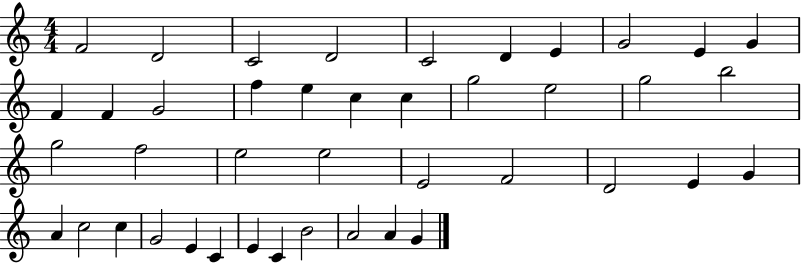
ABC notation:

X:1
T:
M:4/4
L:1/8
K:C
F4 D4 | C4 D4 | C4 D2 E2 | G4 E2 G2 |
F2 F2 G4 | f2 e2 c2 c2 | g4 e4 | g4 b4 |
g4 f4 | e4 e4 | E4 F4 | D4 E2 G2 |
A2 c4 c2 | G4 E2 C2 | E2 C2 B4 | A4 A2 G2 |]